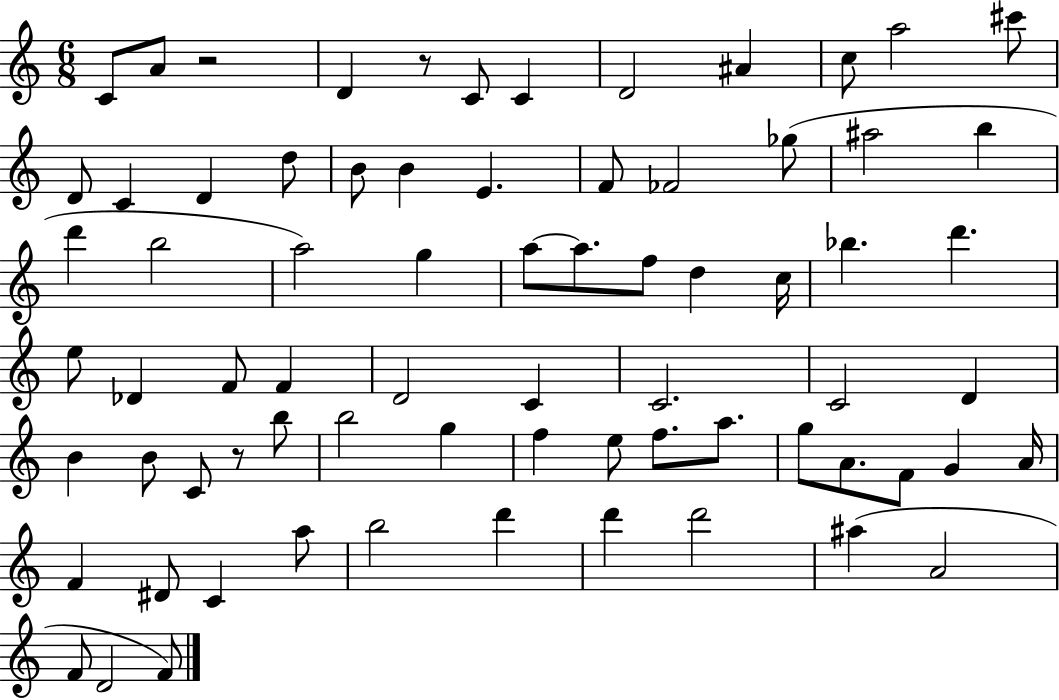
X:1
T:
M:6/8
L:1/8
K:C
C A z4 | D2 z C C2 | D4 ^A2 | c a4 ^c' |
D C2 D2 d | B B2 E3 | F _F4 (_g | ^a4 b2 |
d'2 b4 | a4) g2 | a- a3/2 f d2 c/2 | _b3 d'3 |
e _D2 F F2 | D4 C2 | C6 | C4 D2 |
B2 B C z b | b4 g2 | f2 e f3/2 a3/2 | g A3/2 F G2 A/2 |
F2 ^D C2 a | b4 d'2 | d'2 d'4 | (^a2 =A4 |
F D4 F) |]